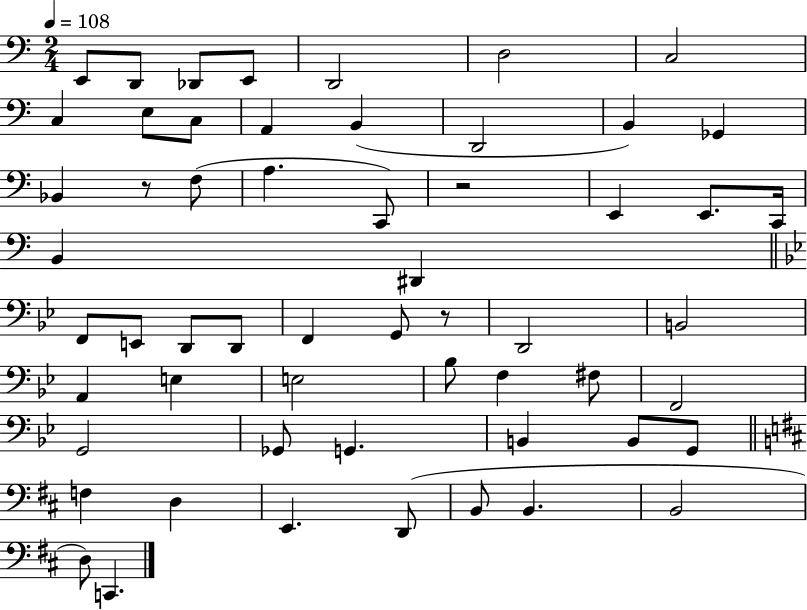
X:1
T:
M:2/4
L:1/8
Q:1/4=108
K:C clef=bass
E,, D,, _D,, E,, | D,,4 | D,4 | C,4 |
C,2 E, C, | A,,2 (B,,2 | D,,4 | B,,2) _G,,2 |
_B,,2 z (F, | A,3 C,,) | z4 | E,,2 E,,3/2 C,,/2 |
B,,2 ^D,,2 ||
K:Bb clef=bass
F,, =E,, D,, D,, | F,,2 G,, z | D,,4 | =B,,4 |
A,,2 =E,2 | =E,4 | B, F,2 ^F, | F,,4 |
G,,4 | _G,, =G,,3 | =B,,2 =B,, G,, ||
K:D clef=bass
=F,2 D,2 | E,,3 (D,, | B,, B,,3 | B,,4 |
D,) =C,,3 |]